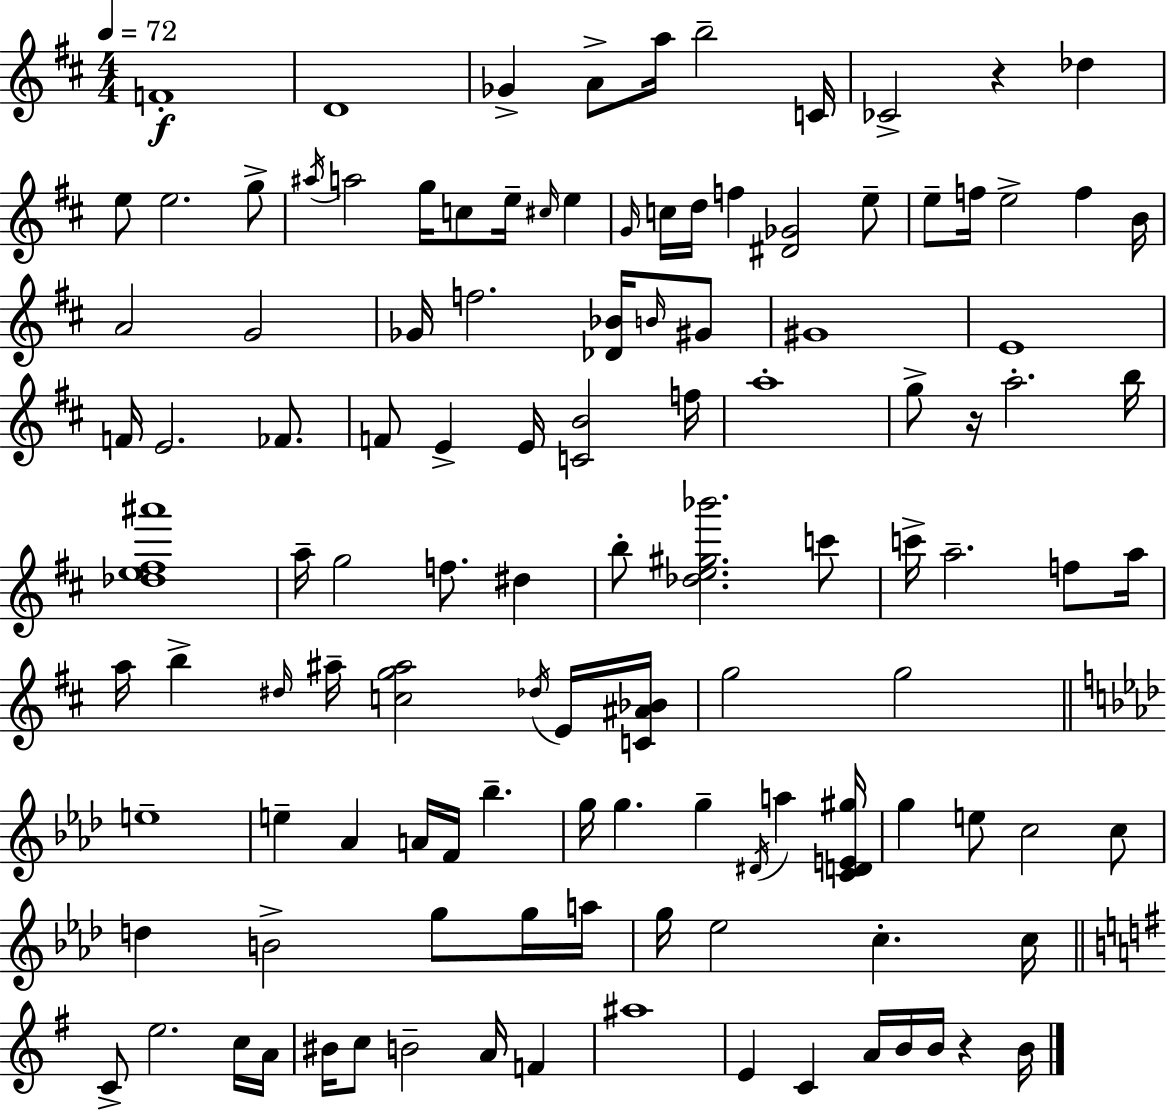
{
  \clef treble
  \numericTimeSignature
  \time 4/4
  \key d \major
  \tempo 4 = 72
  f'1-.\f | d'1 | ges'4-> a'8-> a''16 b''2-- c'16 | ces'2-> r4 des''4 | \break e''8 e''2. g''8-> | \acciaccatura { ais''16 } a''2 g''16 c''8 e''16-- \grace { cis''16 } e''4 | \grace { g'16 } c''16 d''16 f''4 <dis' ges'>2 e''8-- | e''8-- f''16 e''2-> f''4 b'16 | \break a'2 g'2 | ges'16 f''2. <des' bes'>16 \grace { b'16 } gis'8 | gis'1 | e'1 | \break f'16 e'2. fes'8. | f'8 e'4-> e'16 <c' b'>2 f''16 | a''1-. | g''8-> r16 a''2.-. b''16 | \break <des'' e'' fis'' ais'''>1 | a''16-- g''2 f''8. dis''4 | b''8-. <des'' e'' gis'' bes'''>2. c'''8 | c'''16-> a''2.-- f''8 a''16 | \break a''16 b''4-> \grace { dis''16 } ais''16-- <c'' g'' ais''>2 \acciaccatura { des''16 } e'16 <c' ais' bes'>16 | g''2 g''2 | \bar "||" \break \key aes \major e''1-- | e''4-- aes'4 a'16 f'16 bes''4.-- | g''16 g''4. g''4-- \acciaccatura { dis'16 } a''4 <c' d' e' gis''>16 | g''4 e''8 c''2 c''8 | \break d''4 b'2-> g''8 g''16 a''16 | g''16 ees''2 c''4.-. c''16 | \bar "||" \break \key g \major c'8-> e''2. c''16 a'16 | bis'16 c''8 b'2-- a'16 f'4 | ais''1 | e'4 c'4 a'16 b'16 b'16 r4 b'16 | \break \bar "|."
}